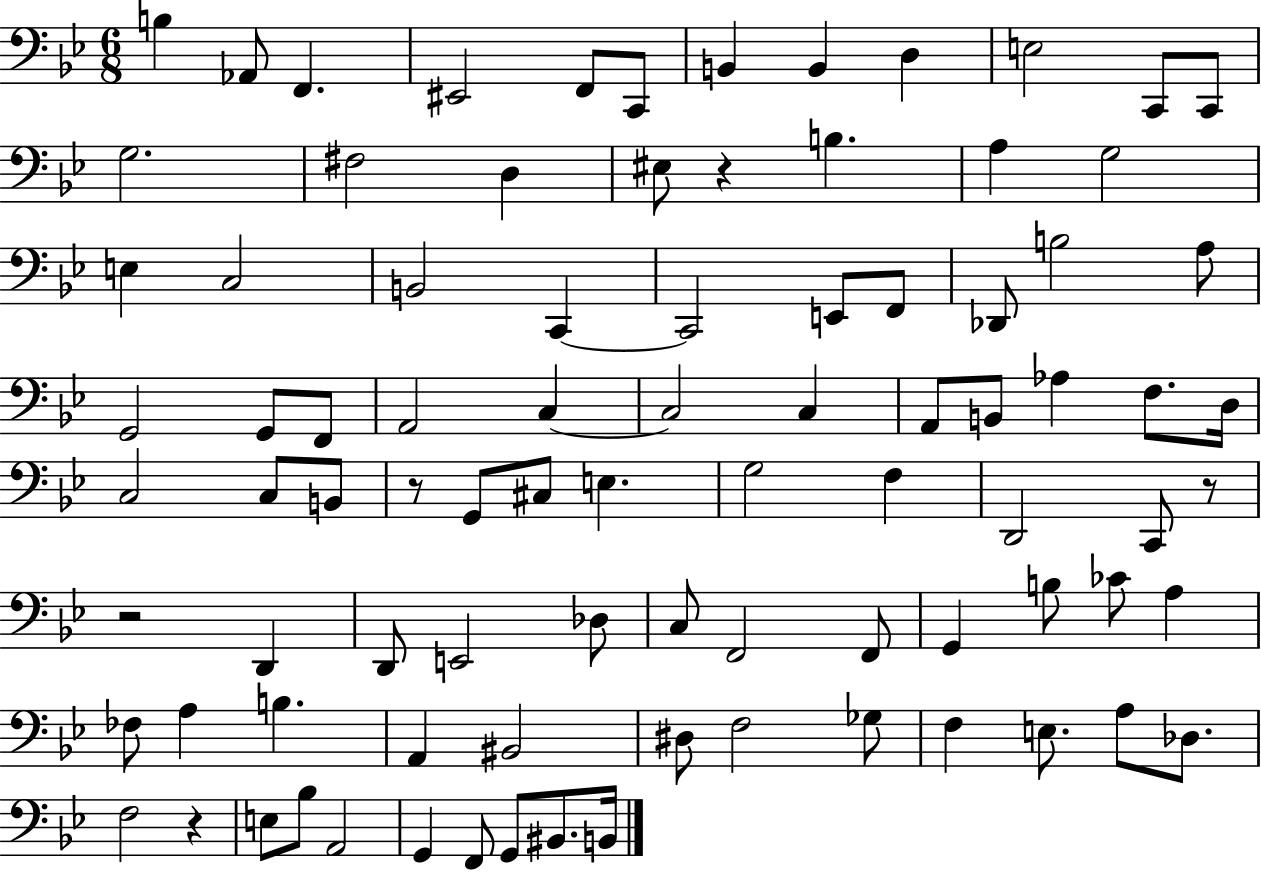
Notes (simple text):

B3/q Ab2/e F2/q. E#2/h F2/e C2/e B2/q B2/q D3/q E3/h C2/e C2/e G3/h. F#3/h D3/q E#3/e R/q B3/q. A3/q G3/h E3/q C3/h B2/h C2/q C2/h E2/e F2/e Db2/e B3/h A3/e G2/h G2/e F2/e A2/h C3/q C3/h C3/q A2/e B2/e Ab3/q F3/e. D3/s C3/h C3/e B2/e R/e G2/e C#3/e E3/q. G3/h F3/q D2/h C2/e R/e R/h D2/q D2/e E2/h Db3/e C3/e F2/h F2/e G2/q B3/e Cb4/e A3/q Fb3/e A3/q B3/q. A2/q B#2/h D#3/e F3/h Gb3/e F3/q E3/e. A3/e Db3/e. F3/h R/q E3/e Bb3/e A2/h G2/q F2/e G2/e B#2/e. B2/s